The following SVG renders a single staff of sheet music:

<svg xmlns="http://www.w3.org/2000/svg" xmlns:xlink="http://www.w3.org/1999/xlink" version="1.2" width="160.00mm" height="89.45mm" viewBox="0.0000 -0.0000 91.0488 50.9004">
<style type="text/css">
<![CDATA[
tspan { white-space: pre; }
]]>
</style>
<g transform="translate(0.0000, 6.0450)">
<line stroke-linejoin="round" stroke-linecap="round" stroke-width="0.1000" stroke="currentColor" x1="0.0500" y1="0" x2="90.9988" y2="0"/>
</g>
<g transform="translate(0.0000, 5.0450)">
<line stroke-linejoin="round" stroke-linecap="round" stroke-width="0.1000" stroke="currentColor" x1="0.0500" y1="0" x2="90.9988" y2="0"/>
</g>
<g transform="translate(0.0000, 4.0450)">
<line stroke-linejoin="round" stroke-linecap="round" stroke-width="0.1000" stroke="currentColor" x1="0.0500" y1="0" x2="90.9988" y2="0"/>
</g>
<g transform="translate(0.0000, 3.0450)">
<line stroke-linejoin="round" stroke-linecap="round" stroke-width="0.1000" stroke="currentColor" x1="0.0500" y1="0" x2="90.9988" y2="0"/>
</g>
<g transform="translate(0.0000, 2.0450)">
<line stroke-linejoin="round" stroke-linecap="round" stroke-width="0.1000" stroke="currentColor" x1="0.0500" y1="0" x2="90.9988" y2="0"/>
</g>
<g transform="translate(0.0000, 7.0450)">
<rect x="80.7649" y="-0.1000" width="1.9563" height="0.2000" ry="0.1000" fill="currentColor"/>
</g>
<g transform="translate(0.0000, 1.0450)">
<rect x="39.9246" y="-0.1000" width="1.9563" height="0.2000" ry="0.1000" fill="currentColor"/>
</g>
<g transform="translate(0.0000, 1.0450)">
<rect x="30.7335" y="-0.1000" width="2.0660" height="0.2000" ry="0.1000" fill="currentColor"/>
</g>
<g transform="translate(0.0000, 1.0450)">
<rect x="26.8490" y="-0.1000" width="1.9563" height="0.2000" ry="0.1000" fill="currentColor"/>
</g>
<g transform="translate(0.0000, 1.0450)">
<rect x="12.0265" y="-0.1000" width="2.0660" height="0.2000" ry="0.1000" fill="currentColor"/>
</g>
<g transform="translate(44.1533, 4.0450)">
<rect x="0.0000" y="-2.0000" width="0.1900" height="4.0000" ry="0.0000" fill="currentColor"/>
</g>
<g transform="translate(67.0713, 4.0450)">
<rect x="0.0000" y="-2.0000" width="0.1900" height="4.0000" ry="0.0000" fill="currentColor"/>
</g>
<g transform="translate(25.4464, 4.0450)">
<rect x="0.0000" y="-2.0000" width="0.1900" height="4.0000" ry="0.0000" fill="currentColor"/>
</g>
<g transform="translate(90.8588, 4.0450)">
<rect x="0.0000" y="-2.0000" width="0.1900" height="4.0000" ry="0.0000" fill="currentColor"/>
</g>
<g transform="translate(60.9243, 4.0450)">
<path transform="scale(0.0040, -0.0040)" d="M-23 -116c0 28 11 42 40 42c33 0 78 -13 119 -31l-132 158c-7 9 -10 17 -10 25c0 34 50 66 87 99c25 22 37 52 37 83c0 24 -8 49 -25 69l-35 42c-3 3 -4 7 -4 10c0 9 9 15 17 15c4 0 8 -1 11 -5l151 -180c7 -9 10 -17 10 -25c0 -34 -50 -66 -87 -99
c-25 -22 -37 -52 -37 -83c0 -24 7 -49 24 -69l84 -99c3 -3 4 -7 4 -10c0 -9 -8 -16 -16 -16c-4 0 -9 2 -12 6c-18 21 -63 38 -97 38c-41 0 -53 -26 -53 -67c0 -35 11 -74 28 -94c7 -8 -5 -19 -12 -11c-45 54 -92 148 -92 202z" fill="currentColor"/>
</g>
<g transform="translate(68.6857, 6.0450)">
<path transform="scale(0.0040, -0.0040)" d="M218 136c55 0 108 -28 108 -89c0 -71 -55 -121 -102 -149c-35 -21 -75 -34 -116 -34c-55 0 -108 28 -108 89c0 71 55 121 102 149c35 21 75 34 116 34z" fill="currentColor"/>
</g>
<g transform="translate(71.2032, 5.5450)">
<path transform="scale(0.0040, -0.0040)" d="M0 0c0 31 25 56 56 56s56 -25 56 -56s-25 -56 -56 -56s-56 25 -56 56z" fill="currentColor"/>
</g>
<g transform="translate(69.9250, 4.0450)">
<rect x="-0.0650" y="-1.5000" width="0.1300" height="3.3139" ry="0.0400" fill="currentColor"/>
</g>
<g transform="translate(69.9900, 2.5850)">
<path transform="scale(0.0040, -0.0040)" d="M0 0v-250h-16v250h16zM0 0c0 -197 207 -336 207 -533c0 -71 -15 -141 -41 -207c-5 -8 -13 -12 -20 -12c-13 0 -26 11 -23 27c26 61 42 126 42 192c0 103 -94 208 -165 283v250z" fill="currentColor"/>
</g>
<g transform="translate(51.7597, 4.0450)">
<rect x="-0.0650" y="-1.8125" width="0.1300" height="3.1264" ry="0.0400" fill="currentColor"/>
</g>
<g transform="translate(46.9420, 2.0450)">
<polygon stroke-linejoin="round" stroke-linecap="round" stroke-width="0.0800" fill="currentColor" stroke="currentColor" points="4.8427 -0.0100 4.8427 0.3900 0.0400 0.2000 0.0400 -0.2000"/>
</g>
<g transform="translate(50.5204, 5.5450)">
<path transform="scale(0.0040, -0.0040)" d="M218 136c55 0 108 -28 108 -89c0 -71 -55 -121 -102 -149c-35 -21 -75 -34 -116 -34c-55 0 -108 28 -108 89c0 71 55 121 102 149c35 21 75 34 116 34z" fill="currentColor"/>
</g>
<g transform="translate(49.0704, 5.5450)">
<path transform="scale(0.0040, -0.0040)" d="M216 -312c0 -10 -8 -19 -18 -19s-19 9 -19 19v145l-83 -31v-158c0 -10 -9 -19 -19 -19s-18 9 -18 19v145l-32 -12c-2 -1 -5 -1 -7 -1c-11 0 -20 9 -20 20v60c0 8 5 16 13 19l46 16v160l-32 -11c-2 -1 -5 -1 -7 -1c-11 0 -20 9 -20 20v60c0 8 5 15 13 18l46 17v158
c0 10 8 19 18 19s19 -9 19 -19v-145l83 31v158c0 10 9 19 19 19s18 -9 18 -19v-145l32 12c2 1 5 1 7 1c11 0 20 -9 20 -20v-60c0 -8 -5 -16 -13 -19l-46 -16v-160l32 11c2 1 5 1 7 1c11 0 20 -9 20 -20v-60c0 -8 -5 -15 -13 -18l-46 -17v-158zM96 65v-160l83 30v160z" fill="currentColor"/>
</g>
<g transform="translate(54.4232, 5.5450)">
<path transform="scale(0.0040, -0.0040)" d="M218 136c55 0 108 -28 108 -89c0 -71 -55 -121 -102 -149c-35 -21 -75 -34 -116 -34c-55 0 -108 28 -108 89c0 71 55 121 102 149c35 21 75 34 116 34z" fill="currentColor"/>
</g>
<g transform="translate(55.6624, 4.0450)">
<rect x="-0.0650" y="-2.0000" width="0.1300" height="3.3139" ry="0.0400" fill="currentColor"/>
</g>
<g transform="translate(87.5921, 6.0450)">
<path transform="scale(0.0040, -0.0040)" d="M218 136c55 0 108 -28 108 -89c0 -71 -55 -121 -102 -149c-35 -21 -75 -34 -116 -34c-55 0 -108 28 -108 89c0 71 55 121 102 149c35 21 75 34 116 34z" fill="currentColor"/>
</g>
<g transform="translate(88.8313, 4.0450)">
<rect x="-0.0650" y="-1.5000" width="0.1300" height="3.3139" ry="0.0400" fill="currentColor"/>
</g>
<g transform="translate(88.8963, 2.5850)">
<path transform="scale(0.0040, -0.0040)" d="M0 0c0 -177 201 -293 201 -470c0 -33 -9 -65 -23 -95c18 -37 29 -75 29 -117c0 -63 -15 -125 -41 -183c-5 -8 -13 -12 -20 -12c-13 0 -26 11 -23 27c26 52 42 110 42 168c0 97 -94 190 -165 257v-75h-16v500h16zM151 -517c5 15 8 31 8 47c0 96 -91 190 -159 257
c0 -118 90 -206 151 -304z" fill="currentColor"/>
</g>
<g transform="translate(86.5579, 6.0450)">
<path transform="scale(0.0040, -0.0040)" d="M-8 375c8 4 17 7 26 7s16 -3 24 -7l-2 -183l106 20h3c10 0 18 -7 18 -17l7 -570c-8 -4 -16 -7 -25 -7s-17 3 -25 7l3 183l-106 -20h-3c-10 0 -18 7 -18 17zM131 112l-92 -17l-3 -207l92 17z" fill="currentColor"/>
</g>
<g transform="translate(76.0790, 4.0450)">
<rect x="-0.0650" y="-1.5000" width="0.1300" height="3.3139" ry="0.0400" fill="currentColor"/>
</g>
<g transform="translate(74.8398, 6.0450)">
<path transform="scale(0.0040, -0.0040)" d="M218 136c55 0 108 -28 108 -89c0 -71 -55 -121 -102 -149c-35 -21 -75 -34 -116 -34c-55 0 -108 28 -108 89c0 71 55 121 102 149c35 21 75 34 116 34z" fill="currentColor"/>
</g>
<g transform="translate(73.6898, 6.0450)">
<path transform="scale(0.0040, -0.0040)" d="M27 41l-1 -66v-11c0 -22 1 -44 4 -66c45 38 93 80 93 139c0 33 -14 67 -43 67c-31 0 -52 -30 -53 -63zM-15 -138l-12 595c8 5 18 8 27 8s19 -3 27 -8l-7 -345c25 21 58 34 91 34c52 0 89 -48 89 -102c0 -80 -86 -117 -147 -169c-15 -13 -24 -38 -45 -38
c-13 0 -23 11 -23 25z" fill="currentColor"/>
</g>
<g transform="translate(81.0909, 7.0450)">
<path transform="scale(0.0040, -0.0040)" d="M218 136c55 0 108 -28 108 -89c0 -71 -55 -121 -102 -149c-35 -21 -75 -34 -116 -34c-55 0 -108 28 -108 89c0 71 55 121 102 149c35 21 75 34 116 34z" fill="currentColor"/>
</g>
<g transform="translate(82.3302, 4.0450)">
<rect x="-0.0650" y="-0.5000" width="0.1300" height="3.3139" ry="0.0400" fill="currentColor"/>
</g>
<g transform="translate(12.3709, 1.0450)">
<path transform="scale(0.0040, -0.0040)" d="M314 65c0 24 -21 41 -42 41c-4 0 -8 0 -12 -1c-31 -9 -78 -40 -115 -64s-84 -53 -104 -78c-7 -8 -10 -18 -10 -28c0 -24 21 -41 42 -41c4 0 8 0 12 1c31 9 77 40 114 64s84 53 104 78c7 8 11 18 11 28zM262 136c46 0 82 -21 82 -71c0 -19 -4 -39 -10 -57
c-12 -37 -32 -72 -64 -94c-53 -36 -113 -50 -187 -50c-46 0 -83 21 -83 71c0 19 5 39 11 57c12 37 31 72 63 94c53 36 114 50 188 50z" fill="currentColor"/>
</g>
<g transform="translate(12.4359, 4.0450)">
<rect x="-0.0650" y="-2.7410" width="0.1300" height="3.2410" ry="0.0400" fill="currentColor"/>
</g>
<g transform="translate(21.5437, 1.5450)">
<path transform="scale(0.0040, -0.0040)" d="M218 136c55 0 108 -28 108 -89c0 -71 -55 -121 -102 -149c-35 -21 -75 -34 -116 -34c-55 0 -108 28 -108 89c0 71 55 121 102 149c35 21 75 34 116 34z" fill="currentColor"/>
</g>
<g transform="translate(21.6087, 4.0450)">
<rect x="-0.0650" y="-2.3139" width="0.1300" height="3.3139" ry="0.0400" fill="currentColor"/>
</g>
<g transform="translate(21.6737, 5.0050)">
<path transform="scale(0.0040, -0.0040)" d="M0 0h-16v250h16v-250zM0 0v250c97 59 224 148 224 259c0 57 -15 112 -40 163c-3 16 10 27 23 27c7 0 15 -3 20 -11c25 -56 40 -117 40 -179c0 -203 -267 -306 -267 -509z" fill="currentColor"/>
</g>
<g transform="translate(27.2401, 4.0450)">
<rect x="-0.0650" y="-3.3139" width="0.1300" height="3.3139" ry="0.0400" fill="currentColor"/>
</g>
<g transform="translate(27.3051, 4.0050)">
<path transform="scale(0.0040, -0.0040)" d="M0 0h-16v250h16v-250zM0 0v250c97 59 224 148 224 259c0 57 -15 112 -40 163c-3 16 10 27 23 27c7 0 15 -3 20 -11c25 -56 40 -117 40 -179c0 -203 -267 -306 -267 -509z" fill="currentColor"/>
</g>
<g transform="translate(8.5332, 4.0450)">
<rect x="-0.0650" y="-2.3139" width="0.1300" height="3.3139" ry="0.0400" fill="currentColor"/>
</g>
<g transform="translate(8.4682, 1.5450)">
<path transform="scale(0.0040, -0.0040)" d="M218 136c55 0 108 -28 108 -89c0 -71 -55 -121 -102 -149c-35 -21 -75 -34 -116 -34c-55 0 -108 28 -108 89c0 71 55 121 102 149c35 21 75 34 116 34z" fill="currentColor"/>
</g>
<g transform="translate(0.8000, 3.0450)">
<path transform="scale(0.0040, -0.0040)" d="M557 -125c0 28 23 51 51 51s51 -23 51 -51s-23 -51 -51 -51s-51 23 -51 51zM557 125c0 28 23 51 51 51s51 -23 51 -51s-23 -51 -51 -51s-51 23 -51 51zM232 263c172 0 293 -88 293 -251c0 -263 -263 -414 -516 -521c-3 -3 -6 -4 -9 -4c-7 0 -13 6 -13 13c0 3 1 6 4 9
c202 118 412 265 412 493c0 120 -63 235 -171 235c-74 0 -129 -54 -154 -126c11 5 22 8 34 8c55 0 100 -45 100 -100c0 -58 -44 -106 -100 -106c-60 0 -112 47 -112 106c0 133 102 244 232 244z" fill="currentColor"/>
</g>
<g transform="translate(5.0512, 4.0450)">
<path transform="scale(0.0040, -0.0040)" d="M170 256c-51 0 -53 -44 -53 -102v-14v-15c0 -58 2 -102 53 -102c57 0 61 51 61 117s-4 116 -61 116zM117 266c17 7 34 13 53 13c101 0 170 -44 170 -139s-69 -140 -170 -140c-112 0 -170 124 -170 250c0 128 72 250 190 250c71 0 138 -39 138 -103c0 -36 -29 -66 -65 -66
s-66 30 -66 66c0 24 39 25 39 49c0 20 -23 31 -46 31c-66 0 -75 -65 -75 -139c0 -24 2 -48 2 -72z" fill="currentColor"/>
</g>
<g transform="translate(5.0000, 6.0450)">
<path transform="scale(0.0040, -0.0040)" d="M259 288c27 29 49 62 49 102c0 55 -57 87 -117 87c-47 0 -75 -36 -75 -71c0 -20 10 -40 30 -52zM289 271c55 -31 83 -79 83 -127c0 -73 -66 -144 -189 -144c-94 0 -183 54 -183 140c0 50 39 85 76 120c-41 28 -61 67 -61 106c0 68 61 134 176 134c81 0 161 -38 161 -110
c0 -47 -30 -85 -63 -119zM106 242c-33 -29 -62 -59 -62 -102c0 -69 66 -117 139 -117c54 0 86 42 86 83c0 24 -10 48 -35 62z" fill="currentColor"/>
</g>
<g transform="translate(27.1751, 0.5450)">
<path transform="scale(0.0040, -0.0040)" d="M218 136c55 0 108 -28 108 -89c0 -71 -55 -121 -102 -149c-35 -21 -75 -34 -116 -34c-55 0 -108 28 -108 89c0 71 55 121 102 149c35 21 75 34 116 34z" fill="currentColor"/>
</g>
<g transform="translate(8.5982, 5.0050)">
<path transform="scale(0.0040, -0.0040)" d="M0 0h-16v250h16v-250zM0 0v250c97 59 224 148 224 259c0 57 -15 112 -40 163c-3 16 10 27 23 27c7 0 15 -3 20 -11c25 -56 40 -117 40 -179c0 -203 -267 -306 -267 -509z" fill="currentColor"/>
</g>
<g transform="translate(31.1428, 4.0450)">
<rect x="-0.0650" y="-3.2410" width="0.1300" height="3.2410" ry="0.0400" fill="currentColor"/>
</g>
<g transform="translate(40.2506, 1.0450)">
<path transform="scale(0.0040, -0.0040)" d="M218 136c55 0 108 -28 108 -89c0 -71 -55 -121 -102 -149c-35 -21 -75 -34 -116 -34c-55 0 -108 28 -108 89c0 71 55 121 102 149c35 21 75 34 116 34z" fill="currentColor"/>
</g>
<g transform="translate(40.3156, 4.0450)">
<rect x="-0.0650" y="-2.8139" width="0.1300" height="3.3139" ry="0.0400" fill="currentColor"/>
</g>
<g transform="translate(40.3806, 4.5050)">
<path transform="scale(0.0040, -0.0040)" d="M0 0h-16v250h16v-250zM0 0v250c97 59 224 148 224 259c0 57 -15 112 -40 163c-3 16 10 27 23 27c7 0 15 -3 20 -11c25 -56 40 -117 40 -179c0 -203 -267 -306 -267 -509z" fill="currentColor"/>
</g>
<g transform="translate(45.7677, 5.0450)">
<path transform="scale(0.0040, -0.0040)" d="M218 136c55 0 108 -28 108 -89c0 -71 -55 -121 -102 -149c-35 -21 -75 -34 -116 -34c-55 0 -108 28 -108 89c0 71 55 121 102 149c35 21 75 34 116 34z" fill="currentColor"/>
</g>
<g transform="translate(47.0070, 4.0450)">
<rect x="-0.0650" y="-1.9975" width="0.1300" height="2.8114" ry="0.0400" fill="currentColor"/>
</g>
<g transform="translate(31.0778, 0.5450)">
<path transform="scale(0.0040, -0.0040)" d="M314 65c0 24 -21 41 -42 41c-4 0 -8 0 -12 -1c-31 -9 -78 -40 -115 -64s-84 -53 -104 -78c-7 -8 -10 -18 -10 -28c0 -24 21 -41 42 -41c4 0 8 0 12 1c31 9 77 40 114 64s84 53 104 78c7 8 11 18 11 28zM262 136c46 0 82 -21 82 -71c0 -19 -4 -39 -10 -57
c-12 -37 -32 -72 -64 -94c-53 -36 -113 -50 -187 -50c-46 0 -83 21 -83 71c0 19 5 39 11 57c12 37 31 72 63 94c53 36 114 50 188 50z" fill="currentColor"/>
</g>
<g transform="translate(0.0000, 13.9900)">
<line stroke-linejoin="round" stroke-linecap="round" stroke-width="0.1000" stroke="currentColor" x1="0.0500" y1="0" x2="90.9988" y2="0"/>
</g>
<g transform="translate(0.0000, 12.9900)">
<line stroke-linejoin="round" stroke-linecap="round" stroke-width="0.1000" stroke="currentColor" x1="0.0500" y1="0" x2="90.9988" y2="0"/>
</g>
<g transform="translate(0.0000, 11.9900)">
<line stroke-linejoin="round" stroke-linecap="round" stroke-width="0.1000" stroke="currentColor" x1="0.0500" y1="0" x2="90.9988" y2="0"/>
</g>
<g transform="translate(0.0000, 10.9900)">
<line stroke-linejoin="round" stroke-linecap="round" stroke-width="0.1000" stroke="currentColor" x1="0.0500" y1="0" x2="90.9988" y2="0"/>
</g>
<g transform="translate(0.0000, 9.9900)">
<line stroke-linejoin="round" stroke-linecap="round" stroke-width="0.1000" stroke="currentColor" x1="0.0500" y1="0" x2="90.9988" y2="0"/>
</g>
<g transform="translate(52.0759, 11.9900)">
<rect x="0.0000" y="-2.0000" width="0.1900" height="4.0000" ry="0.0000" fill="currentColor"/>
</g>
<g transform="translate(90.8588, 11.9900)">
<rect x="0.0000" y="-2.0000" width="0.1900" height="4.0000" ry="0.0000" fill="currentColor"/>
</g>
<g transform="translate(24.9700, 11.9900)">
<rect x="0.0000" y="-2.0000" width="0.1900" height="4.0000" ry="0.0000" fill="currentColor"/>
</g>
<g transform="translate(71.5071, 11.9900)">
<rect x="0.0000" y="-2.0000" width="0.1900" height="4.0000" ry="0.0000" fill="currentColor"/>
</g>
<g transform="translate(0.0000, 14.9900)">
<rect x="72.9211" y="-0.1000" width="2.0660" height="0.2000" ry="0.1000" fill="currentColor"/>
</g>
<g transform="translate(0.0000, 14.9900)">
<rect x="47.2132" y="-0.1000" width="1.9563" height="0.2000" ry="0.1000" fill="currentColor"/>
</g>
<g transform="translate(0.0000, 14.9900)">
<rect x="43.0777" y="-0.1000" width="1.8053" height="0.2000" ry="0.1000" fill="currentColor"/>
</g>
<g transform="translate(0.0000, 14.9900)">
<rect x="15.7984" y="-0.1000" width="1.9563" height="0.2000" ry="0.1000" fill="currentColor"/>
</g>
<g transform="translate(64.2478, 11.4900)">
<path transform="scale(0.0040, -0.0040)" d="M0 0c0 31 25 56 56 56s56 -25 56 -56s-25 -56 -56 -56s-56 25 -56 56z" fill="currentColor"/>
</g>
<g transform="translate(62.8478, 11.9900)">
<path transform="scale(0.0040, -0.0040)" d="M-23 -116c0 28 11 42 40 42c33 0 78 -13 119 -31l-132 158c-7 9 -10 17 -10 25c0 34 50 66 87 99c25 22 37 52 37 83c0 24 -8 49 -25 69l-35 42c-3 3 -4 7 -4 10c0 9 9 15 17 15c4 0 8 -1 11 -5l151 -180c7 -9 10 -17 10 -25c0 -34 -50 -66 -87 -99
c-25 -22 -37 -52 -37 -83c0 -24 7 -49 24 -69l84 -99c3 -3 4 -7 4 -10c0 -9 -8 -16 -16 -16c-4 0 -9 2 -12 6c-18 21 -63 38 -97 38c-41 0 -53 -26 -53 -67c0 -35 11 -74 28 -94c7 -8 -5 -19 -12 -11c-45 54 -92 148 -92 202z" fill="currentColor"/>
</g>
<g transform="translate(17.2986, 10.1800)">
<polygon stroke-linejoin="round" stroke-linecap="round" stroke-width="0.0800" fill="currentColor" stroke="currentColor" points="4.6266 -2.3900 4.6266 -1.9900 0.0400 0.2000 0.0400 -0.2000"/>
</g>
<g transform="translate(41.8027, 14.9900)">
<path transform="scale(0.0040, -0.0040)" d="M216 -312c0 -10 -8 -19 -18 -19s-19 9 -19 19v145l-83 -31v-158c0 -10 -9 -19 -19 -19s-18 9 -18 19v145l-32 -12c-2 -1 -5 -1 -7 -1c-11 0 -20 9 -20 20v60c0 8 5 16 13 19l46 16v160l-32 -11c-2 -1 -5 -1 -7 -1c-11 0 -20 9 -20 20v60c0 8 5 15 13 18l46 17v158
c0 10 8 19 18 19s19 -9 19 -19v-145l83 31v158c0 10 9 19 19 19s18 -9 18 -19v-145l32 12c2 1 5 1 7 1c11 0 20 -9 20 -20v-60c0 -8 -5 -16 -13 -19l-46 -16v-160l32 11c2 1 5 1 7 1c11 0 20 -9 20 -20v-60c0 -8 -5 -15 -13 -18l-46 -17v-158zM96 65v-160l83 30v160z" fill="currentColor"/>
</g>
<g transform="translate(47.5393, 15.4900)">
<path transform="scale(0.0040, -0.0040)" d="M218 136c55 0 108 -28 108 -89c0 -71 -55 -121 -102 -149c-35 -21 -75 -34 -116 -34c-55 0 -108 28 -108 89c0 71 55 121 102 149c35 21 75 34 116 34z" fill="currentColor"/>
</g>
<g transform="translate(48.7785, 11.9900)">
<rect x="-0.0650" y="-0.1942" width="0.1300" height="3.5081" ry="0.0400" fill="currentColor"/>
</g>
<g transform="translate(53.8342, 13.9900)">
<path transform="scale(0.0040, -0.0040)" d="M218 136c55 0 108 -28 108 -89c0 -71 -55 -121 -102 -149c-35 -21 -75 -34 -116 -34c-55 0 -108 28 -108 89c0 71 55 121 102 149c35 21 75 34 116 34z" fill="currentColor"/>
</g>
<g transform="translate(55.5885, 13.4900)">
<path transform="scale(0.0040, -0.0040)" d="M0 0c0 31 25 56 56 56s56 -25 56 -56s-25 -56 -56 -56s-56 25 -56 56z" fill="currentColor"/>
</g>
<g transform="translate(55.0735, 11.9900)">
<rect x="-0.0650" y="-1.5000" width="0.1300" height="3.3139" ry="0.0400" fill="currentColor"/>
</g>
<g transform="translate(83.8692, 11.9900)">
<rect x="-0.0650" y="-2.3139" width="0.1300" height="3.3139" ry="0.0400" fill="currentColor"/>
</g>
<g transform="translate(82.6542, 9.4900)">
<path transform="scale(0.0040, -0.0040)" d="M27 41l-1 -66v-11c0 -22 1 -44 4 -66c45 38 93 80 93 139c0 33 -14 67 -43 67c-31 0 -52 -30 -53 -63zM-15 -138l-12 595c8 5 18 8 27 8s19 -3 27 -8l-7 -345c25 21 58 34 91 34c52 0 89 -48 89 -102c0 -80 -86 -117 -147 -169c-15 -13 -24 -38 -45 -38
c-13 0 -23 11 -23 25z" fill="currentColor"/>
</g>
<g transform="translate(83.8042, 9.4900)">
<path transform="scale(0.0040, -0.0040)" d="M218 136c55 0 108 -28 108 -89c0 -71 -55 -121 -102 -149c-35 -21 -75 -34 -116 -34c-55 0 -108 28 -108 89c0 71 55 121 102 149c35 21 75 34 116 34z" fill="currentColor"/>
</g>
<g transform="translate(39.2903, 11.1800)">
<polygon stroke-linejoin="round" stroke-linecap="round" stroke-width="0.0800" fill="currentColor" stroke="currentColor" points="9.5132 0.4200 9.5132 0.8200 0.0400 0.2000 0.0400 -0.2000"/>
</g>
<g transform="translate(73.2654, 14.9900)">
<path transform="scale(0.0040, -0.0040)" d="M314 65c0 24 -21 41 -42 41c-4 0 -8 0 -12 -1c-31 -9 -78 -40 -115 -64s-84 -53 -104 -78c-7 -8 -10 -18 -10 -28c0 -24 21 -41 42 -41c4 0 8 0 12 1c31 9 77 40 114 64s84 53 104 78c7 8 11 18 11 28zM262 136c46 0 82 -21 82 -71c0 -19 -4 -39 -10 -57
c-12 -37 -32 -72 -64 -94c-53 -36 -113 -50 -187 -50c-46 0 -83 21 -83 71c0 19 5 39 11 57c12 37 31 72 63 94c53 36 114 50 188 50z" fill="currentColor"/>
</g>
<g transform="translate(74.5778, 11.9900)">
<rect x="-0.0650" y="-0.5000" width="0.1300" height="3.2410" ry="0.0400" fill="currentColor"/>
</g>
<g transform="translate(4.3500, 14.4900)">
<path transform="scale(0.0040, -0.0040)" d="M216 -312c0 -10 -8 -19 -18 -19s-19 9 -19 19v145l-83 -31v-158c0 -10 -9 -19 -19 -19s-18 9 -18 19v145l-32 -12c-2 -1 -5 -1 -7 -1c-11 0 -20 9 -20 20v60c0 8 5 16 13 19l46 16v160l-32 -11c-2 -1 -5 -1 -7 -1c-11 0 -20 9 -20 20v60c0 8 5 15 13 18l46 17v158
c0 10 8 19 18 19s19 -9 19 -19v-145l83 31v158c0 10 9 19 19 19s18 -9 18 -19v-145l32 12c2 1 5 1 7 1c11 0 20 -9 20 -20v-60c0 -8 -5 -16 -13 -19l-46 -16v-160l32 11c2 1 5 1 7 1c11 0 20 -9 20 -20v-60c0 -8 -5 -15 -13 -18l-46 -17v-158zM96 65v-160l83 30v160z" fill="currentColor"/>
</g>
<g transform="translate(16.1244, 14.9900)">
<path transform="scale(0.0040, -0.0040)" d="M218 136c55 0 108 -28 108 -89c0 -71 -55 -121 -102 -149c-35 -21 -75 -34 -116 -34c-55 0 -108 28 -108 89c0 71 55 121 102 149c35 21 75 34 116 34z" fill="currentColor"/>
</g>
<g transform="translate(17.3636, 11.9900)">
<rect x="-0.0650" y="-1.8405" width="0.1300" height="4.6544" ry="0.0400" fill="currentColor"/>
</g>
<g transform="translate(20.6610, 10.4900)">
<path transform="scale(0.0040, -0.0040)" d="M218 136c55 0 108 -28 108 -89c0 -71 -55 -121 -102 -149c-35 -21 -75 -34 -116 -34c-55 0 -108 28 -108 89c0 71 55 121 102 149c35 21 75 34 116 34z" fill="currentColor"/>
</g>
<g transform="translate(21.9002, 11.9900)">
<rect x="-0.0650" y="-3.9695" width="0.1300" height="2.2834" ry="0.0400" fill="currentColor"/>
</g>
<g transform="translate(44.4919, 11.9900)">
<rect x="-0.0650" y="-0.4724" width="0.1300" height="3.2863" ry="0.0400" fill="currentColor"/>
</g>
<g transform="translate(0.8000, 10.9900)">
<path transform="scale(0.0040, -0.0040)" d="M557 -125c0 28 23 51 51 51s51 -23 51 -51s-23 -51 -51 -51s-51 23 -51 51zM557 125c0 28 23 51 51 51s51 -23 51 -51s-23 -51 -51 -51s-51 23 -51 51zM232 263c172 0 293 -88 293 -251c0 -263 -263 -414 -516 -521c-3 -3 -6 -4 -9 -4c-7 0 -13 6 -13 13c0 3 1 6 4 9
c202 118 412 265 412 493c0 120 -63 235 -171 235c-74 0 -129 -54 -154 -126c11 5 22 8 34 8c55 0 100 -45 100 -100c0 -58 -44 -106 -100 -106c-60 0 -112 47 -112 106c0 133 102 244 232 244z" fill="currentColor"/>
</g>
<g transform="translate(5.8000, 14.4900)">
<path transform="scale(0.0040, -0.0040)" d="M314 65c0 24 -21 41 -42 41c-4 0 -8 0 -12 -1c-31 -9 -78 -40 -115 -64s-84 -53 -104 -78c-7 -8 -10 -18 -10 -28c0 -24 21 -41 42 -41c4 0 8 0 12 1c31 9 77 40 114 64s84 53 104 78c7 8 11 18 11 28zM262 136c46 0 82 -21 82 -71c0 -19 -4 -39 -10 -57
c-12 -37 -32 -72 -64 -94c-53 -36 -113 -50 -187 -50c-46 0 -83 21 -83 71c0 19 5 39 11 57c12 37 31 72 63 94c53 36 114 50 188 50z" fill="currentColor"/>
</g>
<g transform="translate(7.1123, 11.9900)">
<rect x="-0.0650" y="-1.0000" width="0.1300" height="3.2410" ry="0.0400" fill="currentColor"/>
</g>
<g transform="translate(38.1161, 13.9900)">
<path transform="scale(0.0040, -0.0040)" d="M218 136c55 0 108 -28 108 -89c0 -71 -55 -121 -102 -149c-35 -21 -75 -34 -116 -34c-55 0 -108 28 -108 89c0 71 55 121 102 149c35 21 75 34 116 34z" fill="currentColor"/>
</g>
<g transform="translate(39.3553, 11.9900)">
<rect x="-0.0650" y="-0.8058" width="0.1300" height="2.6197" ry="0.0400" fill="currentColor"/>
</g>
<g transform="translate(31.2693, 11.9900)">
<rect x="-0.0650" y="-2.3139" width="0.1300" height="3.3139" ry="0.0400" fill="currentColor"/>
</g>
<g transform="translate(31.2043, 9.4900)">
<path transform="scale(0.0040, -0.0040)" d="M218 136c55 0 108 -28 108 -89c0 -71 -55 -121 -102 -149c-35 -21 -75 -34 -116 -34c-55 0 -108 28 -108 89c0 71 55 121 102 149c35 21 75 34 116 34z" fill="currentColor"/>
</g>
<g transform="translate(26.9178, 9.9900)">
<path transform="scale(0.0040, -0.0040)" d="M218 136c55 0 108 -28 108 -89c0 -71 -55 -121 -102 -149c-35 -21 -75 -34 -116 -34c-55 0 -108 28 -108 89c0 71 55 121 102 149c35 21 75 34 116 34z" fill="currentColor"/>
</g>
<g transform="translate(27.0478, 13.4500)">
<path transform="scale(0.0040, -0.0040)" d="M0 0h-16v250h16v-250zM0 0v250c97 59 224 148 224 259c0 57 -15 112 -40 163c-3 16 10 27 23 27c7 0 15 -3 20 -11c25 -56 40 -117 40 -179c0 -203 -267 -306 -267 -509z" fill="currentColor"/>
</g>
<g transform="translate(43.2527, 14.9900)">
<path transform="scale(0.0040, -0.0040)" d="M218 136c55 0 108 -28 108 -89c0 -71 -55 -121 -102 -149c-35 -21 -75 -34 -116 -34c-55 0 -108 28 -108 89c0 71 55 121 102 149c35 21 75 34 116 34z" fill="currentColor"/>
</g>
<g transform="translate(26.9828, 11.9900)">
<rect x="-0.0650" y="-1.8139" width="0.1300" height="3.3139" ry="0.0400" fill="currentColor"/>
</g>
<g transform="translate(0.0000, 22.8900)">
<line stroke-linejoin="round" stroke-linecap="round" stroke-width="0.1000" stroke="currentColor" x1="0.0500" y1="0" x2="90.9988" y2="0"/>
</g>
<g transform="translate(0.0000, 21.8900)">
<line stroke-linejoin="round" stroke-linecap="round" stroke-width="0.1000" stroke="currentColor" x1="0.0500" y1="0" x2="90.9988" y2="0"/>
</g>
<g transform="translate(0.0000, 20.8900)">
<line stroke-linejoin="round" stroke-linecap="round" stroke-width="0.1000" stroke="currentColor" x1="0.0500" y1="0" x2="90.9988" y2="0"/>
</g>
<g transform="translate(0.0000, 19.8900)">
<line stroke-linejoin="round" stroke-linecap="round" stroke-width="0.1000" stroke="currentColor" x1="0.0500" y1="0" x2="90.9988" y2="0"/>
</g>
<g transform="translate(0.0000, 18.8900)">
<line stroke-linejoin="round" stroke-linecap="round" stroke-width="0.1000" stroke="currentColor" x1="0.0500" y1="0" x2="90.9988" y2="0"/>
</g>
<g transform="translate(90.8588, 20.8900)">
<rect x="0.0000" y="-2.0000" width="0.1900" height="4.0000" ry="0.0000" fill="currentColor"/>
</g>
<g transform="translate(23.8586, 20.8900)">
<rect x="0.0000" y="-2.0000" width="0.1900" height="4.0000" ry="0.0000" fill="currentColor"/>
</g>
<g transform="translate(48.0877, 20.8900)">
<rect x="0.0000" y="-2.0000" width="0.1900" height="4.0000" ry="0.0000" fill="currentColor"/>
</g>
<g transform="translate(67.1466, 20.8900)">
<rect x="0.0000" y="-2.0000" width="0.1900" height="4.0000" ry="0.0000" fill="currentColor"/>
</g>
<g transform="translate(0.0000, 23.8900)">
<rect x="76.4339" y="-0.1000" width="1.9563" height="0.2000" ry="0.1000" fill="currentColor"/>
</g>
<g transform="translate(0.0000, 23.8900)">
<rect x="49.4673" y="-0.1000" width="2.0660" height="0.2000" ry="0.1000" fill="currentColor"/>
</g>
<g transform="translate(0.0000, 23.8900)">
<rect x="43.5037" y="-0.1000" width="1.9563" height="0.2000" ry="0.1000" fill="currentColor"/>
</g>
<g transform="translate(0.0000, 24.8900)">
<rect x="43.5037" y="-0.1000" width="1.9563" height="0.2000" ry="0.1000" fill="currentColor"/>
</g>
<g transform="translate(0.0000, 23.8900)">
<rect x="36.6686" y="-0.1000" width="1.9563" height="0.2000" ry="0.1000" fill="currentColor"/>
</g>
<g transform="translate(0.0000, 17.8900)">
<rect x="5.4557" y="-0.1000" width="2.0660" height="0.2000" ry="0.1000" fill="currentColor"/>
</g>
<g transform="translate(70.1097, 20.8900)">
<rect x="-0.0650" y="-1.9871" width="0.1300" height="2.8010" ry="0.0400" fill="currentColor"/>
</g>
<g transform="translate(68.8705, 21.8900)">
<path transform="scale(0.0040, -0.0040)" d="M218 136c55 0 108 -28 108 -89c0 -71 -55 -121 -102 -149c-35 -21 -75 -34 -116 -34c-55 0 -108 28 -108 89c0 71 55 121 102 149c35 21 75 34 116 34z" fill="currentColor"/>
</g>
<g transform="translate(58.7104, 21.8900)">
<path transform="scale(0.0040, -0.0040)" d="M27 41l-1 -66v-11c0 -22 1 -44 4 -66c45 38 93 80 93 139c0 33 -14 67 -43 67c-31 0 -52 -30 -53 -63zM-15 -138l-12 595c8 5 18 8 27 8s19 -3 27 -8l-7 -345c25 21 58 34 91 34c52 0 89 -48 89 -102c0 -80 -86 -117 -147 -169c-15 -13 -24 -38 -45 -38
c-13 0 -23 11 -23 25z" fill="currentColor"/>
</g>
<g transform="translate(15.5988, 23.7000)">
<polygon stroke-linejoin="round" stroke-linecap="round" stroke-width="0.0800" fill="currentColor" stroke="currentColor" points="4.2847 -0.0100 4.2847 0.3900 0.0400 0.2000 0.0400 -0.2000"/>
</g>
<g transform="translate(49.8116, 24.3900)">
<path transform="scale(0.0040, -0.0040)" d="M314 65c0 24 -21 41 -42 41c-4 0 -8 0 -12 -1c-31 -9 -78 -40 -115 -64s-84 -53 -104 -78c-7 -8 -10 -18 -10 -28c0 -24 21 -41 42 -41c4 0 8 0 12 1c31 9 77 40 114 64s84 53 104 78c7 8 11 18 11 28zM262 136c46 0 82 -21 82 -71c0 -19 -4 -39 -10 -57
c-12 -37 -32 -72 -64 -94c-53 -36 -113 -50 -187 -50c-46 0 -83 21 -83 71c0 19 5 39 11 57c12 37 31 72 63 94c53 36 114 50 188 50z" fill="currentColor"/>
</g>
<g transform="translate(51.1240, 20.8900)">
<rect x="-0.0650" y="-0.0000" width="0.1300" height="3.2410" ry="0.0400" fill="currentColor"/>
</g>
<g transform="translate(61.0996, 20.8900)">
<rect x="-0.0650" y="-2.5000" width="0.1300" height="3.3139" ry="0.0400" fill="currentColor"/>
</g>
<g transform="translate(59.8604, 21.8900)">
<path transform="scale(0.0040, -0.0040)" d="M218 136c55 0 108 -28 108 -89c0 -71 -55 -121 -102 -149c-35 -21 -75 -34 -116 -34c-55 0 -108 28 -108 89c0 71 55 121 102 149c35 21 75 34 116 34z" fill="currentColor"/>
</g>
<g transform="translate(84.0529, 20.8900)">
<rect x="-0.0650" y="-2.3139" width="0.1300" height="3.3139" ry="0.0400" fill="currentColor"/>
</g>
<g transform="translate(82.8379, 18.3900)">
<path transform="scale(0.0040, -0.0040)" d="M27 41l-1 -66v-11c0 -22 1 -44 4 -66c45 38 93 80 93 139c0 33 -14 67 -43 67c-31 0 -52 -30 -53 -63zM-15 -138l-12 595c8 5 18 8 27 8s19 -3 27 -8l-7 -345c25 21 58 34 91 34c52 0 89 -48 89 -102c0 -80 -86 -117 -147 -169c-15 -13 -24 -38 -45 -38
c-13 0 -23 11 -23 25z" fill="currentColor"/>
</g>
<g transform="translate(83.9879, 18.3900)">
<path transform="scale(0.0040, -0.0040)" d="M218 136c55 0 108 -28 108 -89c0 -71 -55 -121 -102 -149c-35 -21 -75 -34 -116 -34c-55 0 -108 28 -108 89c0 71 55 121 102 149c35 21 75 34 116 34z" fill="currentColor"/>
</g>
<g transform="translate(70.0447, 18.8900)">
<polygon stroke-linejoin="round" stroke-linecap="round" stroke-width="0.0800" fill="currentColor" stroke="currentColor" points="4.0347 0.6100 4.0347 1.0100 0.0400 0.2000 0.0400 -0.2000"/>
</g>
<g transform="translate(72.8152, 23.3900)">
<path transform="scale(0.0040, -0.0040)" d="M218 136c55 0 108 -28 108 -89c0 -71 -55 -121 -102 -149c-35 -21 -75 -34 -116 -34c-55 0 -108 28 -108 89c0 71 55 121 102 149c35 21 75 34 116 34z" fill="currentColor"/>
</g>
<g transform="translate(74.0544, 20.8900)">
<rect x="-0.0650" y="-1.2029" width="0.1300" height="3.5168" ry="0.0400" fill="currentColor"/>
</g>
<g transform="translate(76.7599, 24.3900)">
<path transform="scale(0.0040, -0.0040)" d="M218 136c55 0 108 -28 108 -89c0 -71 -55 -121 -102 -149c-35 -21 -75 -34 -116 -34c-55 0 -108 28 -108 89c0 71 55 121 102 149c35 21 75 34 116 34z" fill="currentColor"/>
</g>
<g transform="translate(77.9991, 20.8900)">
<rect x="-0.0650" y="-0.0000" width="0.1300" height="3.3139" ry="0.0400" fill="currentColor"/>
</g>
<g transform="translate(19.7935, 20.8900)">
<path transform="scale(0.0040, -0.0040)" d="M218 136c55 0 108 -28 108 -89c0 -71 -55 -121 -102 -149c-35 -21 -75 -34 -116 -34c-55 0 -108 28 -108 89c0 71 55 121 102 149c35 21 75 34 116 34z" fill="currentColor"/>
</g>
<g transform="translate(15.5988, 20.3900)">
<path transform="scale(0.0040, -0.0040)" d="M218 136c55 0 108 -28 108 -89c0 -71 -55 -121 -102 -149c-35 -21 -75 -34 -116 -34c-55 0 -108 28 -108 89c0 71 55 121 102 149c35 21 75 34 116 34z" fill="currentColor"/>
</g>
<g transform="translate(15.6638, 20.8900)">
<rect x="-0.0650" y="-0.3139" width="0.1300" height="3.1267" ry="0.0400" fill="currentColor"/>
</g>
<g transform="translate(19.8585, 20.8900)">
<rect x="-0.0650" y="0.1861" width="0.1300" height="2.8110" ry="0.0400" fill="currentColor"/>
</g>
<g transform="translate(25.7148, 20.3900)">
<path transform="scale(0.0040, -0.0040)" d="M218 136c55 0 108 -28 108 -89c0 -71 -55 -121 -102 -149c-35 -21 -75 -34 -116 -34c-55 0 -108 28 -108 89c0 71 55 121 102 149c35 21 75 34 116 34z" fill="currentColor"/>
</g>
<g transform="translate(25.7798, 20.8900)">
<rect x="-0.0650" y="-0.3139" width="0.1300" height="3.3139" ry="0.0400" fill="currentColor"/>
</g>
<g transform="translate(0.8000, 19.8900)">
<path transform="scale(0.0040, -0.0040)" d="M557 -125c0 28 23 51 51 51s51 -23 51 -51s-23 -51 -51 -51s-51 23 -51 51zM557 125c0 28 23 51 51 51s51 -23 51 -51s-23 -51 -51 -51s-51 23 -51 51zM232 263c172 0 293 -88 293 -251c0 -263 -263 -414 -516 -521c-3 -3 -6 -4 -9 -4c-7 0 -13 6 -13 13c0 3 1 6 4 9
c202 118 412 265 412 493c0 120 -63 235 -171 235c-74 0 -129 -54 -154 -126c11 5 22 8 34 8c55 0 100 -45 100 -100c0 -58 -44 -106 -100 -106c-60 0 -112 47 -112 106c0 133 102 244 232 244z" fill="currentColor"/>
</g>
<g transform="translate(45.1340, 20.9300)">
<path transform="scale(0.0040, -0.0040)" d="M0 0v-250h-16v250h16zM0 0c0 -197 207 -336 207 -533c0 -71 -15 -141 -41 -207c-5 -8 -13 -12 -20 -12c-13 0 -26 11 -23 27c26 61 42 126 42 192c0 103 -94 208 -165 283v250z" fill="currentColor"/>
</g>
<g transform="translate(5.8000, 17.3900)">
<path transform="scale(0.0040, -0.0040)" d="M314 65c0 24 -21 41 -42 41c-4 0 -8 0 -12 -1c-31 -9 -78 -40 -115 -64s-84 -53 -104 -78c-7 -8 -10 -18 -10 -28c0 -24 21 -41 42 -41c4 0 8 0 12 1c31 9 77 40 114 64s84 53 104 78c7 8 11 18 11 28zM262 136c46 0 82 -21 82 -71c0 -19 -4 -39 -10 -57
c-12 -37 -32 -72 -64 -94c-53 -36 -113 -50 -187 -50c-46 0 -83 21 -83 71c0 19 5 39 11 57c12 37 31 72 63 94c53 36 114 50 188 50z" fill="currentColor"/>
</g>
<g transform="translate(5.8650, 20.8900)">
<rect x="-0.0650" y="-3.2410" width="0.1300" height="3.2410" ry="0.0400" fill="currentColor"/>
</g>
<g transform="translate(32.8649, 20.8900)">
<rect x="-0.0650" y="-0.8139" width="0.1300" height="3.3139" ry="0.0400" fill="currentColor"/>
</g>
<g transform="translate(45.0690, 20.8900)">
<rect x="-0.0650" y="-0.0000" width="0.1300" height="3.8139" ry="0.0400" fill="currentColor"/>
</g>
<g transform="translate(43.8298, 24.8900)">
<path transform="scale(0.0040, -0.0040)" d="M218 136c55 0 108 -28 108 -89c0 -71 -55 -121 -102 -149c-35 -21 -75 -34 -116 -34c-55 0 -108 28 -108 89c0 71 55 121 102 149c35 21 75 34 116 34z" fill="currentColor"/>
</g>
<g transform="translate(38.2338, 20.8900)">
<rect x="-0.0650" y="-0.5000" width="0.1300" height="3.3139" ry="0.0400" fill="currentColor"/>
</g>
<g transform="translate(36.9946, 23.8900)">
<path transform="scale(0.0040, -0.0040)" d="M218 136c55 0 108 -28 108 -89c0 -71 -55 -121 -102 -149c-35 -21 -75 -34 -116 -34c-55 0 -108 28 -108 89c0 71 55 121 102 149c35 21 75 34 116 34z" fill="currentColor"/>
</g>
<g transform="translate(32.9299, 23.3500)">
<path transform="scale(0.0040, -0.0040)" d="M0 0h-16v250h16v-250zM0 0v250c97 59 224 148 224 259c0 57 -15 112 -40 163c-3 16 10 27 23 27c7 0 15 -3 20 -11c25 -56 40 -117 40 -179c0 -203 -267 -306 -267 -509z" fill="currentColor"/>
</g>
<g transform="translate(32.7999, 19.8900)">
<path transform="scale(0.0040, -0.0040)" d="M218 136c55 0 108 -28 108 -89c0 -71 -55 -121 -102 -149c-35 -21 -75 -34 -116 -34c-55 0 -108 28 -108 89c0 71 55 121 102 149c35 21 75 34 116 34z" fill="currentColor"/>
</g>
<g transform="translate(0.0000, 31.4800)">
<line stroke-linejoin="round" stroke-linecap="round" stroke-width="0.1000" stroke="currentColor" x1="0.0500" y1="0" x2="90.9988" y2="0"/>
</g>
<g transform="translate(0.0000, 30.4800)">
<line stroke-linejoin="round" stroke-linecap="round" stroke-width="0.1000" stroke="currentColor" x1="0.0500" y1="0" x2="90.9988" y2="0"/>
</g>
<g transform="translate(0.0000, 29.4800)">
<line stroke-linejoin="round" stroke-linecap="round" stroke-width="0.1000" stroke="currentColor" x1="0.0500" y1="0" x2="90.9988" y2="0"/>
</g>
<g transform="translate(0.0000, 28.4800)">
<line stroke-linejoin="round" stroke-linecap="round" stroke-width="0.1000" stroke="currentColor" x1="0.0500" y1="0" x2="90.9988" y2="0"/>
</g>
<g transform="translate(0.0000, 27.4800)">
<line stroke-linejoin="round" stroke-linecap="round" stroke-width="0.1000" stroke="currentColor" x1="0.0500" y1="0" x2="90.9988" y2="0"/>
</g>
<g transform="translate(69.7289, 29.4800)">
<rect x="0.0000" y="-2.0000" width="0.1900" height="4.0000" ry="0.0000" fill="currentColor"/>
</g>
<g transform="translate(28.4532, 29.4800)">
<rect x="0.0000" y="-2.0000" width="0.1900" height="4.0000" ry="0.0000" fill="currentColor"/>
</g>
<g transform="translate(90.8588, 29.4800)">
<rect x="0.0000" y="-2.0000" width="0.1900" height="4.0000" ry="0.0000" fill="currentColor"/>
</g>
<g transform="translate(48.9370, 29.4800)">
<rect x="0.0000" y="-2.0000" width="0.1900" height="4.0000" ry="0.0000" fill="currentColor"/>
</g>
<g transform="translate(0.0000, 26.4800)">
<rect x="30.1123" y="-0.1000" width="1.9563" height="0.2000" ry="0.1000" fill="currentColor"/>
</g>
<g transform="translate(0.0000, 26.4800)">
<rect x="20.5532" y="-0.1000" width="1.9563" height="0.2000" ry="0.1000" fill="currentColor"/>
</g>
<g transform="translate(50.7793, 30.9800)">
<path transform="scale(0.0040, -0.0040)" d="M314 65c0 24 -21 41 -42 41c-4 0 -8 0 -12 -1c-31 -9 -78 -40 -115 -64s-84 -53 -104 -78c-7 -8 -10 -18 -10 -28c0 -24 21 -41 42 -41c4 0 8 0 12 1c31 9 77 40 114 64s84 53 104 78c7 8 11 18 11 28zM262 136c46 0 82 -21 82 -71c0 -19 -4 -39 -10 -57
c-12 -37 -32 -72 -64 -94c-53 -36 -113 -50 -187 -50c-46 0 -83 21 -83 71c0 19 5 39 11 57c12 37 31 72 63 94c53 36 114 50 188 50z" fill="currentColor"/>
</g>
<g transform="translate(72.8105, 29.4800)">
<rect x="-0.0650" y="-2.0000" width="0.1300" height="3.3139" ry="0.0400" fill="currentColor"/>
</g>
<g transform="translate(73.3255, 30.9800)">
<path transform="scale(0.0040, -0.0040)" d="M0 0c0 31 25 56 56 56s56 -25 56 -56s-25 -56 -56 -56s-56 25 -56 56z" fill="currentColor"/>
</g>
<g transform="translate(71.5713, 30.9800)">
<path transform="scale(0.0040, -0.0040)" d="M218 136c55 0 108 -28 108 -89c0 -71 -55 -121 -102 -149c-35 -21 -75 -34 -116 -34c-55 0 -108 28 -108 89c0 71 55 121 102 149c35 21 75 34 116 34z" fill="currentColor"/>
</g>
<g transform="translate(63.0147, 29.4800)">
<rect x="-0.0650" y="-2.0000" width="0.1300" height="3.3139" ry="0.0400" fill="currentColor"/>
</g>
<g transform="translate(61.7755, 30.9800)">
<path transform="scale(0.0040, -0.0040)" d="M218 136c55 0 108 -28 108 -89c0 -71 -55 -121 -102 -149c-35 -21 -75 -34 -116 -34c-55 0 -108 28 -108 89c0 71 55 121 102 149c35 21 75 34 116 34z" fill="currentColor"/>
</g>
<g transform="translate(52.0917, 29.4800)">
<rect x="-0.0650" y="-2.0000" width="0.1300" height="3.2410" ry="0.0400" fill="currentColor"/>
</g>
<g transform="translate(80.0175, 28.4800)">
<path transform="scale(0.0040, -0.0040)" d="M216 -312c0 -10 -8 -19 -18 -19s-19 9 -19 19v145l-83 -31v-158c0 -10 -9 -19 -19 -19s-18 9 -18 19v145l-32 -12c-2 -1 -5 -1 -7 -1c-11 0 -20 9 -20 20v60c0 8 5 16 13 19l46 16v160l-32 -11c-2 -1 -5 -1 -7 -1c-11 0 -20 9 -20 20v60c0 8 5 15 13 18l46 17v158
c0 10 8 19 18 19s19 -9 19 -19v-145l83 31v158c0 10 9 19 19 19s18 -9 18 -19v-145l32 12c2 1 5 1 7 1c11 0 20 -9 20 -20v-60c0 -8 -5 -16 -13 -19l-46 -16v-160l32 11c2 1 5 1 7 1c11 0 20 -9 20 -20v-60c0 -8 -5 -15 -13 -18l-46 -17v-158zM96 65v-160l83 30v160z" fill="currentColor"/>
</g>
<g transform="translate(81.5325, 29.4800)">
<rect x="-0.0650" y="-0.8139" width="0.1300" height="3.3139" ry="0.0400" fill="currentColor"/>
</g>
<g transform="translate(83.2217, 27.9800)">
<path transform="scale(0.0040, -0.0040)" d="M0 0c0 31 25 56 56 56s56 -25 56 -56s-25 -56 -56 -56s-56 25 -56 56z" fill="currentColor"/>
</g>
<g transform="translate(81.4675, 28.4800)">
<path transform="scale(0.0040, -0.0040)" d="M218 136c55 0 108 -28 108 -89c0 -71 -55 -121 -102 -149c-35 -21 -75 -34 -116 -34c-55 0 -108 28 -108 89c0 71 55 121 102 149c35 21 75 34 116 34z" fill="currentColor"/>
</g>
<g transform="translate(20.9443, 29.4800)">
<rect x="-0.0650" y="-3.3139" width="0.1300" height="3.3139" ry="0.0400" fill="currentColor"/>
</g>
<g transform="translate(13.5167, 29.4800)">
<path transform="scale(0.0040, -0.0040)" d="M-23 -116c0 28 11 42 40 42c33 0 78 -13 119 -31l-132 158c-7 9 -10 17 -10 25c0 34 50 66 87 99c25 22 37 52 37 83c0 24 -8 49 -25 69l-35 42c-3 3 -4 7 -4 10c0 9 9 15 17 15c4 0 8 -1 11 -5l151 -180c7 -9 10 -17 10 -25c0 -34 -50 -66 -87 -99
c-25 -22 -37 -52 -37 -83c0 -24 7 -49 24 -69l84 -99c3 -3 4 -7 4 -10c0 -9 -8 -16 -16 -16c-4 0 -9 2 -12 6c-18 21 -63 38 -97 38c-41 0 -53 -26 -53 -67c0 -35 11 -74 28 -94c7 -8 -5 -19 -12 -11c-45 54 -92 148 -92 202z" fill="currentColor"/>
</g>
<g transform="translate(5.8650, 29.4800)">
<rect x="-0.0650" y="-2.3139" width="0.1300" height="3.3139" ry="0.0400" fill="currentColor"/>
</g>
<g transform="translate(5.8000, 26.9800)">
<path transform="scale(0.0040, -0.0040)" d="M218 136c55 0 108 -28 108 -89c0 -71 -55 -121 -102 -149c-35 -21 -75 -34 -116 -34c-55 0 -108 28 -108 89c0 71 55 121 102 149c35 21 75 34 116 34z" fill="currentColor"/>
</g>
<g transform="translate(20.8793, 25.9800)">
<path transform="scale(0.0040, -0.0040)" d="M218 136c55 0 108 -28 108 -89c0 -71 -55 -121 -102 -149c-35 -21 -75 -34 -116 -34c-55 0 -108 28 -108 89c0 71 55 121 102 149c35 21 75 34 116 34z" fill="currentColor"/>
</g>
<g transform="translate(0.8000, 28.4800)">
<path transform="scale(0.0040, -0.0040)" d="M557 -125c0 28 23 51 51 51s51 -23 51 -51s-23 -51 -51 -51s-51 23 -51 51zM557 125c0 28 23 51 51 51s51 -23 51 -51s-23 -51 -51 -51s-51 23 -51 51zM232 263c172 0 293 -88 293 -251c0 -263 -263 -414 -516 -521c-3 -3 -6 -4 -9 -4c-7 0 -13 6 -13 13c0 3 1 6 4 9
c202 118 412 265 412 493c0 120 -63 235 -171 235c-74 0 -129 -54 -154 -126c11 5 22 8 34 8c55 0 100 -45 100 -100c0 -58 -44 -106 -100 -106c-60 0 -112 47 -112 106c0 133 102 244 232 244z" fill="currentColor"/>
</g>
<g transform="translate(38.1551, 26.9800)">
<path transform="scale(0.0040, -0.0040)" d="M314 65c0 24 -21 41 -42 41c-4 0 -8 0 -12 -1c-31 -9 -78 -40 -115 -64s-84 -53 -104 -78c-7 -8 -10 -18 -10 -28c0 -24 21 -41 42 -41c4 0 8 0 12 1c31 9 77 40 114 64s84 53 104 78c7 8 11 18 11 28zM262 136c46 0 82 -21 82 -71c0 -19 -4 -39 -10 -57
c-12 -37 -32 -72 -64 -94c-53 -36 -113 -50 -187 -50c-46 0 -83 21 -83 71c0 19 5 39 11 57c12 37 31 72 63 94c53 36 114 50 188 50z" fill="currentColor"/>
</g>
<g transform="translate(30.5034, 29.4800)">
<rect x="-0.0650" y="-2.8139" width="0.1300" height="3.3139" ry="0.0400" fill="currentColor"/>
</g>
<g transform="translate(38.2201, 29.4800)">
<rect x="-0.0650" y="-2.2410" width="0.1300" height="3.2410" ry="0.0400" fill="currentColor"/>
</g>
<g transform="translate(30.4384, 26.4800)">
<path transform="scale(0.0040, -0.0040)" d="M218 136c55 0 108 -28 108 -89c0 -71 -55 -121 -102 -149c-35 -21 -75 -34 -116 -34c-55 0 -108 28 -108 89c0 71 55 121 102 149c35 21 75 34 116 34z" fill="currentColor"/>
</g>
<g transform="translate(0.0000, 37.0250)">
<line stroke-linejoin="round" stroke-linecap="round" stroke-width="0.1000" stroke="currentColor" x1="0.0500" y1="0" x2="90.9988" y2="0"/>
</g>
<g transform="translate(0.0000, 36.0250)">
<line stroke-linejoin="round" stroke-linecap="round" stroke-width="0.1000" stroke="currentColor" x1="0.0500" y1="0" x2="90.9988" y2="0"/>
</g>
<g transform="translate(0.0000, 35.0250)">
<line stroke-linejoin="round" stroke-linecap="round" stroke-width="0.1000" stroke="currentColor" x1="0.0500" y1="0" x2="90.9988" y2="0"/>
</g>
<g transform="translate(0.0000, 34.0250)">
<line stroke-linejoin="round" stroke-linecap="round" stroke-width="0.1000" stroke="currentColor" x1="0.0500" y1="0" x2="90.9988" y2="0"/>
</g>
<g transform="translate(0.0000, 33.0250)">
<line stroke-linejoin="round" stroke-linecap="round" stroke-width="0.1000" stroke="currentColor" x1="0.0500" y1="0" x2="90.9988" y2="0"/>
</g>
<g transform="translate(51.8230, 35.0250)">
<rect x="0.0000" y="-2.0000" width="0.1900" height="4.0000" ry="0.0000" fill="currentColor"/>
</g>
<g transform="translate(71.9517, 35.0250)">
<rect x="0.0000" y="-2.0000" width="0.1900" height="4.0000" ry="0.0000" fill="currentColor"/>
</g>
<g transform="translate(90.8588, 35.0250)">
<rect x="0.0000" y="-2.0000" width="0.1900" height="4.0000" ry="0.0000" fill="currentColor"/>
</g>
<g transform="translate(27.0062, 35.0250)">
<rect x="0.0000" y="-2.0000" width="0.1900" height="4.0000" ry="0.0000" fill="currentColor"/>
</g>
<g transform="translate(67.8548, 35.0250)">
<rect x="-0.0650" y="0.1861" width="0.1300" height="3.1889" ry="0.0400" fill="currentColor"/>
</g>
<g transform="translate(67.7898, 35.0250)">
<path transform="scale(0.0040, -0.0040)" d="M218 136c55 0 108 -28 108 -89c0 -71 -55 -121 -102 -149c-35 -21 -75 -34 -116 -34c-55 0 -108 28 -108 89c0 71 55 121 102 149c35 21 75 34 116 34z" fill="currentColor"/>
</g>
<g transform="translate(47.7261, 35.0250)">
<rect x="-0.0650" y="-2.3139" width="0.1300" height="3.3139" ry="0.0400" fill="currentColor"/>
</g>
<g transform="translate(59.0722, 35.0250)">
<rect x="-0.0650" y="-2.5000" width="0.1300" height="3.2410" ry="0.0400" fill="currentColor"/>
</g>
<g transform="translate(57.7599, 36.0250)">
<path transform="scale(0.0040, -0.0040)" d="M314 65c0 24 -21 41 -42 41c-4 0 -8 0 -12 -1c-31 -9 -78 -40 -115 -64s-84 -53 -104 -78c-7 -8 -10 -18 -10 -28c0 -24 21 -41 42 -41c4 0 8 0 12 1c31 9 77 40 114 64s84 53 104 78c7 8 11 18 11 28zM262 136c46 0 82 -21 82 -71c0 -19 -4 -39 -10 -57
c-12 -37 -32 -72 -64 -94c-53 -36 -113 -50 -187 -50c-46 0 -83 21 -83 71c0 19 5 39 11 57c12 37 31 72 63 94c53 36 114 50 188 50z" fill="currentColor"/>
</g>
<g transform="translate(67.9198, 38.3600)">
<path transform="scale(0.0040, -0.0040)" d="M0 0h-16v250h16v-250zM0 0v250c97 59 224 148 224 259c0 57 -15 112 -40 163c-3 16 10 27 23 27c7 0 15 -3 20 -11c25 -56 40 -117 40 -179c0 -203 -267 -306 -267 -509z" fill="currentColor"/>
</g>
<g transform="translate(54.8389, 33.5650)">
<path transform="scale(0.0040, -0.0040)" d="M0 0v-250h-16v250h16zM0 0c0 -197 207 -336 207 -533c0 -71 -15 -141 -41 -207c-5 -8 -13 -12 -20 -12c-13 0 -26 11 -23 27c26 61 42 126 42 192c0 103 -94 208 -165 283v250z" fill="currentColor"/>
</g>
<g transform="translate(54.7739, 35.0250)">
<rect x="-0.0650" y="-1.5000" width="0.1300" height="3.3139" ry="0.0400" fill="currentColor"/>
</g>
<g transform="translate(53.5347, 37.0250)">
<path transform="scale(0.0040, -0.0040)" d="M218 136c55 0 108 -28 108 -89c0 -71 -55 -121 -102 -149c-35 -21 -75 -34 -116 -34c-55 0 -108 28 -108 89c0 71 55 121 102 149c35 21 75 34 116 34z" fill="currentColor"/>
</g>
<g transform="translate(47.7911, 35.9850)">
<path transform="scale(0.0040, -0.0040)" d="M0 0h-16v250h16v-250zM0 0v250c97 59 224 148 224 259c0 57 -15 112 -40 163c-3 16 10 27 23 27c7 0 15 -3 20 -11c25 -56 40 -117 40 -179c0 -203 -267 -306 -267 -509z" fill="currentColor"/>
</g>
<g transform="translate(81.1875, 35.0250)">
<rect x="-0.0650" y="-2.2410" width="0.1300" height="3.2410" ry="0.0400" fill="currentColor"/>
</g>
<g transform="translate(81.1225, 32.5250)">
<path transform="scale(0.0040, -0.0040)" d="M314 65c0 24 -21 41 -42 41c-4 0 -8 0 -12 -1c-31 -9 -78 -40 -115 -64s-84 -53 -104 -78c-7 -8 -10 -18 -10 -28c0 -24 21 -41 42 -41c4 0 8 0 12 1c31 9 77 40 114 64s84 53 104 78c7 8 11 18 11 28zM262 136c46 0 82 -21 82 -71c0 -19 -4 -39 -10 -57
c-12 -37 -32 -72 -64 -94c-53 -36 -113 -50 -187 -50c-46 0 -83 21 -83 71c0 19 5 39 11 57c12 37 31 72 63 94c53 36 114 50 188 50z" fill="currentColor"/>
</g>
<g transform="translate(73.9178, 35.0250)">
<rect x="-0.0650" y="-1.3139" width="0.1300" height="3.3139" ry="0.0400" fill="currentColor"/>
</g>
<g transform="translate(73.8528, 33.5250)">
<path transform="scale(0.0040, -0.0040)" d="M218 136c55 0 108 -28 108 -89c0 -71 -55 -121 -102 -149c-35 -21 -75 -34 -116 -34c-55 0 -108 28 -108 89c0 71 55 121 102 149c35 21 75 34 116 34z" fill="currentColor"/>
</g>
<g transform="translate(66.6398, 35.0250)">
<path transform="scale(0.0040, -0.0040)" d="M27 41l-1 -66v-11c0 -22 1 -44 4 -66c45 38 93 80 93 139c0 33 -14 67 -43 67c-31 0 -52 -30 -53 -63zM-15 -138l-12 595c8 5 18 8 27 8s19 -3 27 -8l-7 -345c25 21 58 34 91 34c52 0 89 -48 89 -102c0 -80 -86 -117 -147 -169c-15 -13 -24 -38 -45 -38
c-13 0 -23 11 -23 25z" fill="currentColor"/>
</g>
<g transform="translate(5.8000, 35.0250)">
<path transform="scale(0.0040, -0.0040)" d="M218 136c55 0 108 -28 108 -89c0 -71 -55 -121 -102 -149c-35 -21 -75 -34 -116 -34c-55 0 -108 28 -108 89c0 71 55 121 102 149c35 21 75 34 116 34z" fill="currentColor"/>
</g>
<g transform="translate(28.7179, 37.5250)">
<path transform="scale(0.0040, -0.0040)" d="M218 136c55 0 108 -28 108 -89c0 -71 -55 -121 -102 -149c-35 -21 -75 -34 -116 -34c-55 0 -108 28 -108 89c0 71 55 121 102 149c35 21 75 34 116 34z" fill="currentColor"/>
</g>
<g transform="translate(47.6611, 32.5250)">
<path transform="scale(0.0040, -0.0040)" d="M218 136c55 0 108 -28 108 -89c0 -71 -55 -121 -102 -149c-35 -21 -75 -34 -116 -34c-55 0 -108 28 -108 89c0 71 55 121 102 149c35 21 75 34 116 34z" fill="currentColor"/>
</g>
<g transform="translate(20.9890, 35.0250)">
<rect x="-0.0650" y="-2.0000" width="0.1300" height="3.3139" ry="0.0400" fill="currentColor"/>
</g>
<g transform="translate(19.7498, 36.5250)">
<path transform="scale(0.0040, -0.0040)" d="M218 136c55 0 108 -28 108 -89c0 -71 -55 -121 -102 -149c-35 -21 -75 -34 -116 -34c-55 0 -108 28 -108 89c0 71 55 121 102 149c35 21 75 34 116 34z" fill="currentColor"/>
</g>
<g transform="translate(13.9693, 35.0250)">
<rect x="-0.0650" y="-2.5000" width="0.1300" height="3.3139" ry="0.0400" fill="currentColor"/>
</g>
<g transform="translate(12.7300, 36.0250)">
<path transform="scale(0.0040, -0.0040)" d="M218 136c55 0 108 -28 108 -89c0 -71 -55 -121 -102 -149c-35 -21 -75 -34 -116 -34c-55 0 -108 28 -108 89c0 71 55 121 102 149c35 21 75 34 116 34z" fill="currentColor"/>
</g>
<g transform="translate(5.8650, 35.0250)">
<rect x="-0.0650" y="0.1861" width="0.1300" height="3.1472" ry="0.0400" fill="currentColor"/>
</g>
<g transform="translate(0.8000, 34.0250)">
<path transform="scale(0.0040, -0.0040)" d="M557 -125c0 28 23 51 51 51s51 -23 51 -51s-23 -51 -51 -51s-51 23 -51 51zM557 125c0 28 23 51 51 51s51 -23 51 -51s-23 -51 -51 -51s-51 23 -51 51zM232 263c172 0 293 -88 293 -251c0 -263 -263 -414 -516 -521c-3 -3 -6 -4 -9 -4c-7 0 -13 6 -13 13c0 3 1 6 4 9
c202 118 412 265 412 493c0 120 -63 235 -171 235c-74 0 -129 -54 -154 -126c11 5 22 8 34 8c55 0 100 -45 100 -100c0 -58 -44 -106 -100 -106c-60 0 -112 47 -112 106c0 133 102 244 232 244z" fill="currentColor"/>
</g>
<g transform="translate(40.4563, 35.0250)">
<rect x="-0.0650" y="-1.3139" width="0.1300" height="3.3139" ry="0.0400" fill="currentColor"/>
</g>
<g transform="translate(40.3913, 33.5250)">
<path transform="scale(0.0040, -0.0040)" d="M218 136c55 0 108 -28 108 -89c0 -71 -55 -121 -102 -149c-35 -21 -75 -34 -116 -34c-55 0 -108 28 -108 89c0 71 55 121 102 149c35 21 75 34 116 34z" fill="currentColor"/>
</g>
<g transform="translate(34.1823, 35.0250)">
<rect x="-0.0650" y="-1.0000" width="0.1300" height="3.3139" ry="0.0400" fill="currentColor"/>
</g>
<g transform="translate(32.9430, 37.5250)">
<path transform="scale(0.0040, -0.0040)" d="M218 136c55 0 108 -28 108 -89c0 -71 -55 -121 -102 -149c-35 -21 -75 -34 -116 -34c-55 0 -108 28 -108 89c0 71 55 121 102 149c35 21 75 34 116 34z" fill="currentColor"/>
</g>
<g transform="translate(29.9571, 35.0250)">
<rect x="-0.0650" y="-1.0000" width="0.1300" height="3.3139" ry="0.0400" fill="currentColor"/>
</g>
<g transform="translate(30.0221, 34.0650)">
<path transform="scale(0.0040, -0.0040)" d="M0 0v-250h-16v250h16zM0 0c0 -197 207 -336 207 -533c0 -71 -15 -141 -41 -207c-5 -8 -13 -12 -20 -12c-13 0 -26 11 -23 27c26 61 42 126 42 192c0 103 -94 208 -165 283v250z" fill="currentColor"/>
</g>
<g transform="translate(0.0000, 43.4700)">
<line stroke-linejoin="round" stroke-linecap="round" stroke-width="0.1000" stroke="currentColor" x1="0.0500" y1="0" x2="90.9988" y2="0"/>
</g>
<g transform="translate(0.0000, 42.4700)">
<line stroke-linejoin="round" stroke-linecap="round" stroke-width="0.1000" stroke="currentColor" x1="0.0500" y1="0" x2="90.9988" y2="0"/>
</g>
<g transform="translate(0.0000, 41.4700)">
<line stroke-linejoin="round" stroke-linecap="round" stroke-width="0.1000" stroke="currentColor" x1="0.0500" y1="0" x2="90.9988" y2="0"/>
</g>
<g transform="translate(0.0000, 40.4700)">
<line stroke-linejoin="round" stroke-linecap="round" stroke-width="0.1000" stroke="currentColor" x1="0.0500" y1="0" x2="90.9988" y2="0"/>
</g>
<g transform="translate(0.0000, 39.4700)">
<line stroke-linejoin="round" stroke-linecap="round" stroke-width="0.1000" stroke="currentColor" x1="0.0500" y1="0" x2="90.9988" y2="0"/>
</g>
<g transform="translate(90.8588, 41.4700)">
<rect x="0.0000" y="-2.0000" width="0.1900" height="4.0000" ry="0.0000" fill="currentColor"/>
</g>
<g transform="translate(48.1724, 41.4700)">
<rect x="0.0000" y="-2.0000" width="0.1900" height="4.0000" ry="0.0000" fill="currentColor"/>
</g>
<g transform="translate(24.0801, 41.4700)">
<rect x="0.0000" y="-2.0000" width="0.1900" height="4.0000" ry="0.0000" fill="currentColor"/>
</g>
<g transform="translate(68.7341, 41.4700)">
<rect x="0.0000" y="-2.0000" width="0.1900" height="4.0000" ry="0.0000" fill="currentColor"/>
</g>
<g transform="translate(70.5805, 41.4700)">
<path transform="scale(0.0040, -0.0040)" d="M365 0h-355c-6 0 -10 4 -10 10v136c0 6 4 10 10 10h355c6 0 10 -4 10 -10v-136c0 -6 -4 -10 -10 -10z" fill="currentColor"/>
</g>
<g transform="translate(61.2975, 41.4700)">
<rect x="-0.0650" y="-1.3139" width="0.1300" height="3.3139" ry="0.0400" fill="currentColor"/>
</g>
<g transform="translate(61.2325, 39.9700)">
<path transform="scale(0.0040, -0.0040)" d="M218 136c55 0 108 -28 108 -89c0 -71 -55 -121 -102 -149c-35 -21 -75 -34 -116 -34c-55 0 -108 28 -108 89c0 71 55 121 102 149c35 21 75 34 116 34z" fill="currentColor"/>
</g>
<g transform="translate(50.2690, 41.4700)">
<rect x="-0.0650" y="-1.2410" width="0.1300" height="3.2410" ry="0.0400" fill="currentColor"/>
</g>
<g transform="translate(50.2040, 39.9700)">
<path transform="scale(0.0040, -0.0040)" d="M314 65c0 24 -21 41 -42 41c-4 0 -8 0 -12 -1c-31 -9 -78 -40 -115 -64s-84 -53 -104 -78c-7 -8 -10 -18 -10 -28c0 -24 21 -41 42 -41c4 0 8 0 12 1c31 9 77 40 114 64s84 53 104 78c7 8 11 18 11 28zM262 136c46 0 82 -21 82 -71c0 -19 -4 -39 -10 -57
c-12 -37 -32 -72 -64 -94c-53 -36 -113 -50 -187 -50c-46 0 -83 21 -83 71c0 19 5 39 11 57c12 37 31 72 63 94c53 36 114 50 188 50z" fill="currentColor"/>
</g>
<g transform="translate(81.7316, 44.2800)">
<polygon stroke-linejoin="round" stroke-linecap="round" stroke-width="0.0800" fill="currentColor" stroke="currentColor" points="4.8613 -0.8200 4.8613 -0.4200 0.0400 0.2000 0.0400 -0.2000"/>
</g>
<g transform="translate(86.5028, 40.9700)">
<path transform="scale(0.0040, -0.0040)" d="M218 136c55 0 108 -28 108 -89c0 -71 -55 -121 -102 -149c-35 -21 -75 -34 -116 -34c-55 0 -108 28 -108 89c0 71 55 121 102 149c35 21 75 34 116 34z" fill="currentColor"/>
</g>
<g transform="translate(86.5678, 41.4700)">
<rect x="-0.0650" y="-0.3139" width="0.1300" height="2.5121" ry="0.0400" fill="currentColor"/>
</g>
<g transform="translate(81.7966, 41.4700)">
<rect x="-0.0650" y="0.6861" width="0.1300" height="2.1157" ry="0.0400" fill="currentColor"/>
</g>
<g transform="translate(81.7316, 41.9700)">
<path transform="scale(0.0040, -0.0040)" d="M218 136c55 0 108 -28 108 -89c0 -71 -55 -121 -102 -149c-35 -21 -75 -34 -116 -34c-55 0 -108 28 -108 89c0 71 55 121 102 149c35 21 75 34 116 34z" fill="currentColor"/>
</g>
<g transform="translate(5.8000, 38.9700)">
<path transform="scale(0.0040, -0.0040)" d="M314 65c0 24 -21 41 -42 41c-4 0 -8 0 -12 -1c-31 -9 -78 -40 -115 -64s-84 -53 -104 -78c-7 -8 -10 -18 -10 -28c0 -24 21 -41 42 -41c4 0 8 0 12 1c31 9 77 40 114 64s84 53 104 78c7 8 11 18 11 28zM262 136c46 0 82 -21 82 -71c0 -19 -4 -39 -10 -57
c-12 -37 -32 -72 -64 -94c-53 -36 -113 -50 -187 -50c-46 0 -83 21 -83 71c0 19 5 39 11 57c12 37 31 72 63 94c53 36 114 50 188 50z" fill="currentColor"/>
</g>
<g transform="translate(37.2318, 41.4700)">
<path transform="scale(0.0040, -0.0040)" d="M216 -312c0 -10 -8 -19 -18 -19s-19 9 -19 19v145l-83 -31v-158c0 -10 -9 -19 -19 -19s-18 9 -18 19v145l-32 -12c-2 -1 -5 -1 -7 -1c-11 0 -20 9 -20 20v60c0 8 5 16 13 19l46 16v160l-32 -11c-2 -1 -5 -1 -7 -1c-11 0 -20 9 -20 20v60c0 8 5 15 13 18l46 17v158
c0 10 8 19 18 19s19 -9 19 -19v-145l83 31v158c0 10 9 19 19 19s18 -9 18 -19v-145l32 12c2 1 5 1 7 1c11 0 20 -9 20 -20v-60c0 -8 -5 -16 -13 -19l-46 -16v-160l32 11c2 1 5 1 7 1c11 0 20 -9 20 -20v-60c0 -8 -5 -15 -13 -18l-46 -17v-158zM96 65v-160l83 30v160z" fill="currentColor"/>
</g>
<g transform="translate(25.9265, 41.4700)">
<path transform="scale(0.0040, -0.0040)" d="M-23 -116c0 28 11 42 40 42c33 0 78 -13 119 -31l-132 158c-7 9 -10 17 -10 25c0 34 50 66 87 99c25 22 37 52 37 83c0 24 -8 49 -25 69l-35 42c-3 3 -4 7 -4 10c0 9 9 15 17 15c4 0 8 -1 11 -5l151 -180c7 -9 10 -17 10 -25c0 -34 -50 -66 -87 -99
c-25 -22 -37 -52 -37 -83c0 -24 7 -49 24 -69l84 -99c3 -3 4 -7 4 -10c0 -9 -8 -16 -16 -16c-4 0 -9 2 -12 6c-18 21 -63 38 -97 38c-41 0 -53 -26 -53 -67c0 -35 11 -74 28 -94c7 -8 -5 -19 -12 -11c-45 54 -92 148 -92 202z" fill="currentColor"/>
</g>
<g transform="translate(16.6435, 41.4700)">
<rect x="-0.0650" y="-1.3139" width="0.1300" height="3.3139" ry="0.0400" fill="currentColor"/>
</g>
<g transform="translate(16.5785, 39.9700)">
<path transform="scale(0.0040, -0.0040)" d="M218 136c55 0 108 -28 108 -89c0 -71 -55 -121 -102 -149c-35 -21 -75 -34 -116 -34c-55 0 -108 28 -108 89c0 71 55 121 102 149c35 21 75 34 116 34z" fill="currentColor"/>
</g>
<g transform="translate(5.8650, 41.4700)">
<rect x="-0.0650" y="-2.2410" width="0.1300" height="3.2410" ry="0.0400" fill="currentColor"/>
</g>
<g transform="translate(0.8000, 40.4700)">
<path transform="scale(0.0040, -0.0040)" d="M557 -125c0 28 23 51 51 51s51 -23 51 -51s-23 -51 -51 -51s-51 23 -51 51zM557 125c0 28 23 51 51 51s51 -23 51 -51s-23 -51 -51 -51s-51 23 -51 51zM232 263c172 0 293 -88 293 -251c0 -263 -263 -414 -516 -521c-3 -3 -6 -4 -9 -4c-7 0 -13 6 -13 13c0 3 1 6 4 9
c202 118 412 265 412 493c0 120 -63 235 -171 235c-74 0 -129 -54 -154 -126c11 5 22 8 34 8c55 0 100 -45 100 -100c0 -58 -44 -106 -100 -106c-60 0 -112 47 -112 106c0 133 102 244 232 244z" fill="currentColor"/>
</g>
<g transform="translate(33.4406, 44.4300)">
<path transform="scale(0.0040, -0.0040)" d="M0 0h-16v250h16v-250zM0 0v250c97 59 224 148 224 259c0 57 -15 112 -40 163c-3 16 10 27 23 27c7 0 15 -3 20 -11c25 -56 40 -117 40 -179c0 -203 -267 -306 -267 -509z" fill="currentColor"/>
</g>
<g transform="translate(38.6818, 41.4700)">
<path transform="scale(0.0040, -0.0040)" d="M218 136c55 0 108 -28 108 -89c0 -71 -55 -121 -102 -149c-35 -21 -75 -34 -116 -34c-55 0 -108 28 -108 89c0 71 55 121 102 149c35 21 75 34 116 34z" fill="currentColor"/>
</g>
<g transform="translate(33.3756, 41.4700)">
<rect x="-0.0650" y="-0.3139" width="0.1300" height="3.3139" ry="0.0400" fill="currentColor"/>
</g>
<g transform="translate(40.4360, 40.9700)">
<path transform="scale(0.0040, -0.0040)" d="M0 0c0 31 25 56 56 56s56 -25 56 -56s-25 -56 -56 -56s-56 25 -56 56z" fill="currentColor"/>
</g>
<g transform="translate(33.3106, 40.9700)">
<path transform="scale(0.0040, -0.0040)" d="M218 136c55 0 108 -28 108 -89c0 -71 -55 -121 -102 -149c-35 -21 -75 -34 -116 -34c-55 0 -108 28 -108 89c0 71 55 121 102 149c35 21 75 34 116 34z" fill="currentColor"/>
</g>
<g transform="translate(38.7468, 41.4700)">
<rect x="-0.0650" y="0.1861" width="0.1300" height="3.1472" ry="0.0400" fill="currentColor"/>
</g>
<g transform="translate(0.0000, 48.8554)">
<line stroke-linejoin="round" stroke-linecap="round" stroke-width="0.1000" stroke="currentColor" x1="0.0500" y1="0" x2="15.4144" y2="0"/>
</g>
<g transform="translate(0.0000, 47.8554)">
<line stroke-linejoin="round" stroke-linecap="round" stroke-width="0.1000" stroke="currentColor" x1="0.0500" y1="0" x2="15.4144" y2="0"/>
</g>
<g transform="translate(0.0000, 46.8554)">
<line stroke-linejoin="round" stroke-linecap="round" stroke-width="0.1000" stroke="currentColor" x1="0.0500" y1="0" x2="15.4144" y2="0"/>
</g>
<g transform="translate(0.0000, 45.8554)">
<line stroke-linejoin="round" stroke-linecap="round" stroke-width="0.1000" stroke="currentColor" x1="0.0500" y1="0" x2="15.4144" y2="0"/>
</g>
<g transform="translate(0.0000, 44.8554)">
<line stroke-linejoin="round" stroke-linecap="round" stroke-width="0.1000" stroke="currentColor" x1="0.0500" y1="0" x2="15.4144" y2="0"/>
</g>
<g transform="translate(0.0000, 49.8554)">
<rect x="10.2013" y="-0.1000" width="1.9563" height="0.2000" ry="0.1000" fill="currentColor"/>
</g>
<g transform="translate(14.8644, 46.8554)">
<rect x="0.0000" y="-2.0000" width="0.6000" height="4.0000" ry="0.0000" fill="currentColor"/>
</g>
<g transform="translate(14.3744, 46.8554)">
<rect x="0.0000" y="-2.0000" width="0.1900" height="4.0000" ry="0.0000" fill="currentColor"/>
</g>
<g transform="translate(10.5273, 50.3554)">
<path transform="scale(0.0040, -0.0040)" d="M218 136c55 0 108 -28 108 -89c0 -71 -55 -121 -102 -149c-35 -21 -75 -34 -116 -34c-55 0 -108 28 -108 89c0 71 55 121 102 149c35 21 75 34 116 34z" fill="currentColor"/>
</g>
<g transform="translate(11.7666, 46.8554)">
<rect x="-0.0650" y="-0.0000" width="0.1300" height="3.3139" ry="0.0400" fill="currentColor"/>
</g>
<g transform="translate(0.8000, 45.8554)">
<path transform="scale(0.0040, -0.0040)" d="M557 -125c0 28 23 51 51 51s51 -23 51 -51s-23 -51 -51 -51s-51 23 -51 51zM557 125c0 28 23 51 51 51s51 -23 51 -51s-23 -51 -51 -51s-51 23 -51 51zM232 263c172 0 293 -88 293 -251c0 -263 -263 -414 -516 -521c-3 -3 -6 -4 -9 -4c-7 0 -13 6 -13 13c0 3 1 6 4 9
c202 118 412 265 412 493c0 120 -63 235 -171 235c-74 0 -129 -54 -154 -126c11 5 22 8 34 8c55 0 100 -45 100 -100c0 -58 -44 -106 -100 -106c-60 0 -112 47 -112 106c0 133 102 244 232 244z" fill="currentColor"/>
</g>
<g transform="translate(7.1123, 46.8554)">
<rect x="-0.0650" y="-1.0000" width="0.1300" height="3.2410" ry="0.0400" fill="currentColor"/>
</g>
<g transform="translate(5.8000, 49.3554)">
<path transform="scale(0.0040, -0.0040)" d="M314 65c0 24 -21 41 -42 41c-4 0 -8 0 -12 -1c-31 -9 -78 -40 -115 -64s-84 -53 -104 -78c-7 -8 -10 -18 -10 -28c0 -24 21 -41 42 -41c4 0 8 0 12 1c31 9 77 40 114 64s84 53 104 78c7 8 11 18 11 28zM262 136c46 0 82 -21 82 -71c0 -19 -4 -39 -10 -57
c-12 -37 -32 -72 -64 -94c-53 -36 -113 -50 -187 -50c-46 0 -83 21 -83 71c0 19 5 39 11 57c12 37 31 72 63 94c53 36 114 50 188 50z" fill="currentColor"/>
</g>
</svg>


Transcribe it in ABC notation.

X:1
T:
M:6/8
L:1/8
K:C clef=bass
B, C4 B, | D D4 C | B,, ^A,, ^A,,2 z2 | G,,3/2 _G,,2 E,,2 =G,,/2 |
^F,,4 E,, G, | A, B,2 G,, ^E,, D,, | G,,3 z3 | E,,4 _B,2 |
D4 E, D, | E,2 F, E,,2 C,, | D,,4 _B,,2 | B,, F,, D,,2 _B,2 |
B,2 z2 D2 | C2 B,4 | A,,4 A,,2 | A,,3 ^F,3 |
D,2 B,,2 A,,2 | F,, F,,2 G,2 B, | G,, B,,4 _D, | G,2 B,4 |
B,4 G,2 | z2 E, ^D,3 | G,4 G,2 | z4 C, E, |
F,,4 D,,2 |]